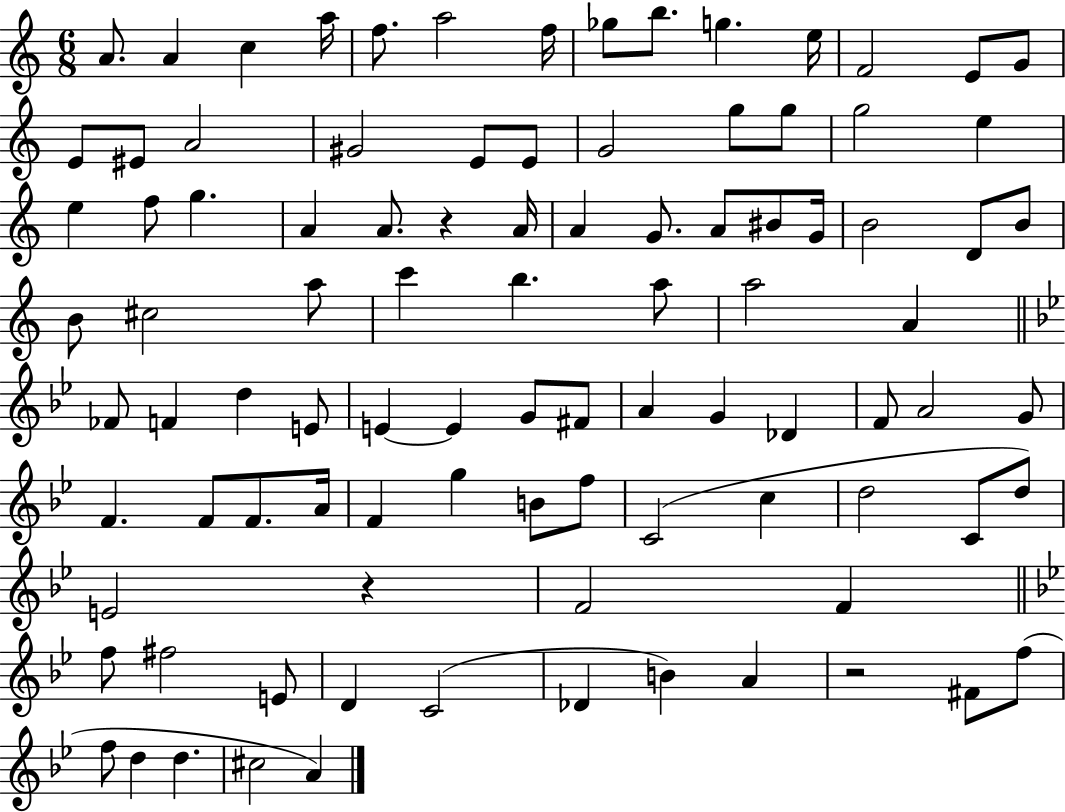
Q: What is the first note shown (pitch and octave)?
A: A4